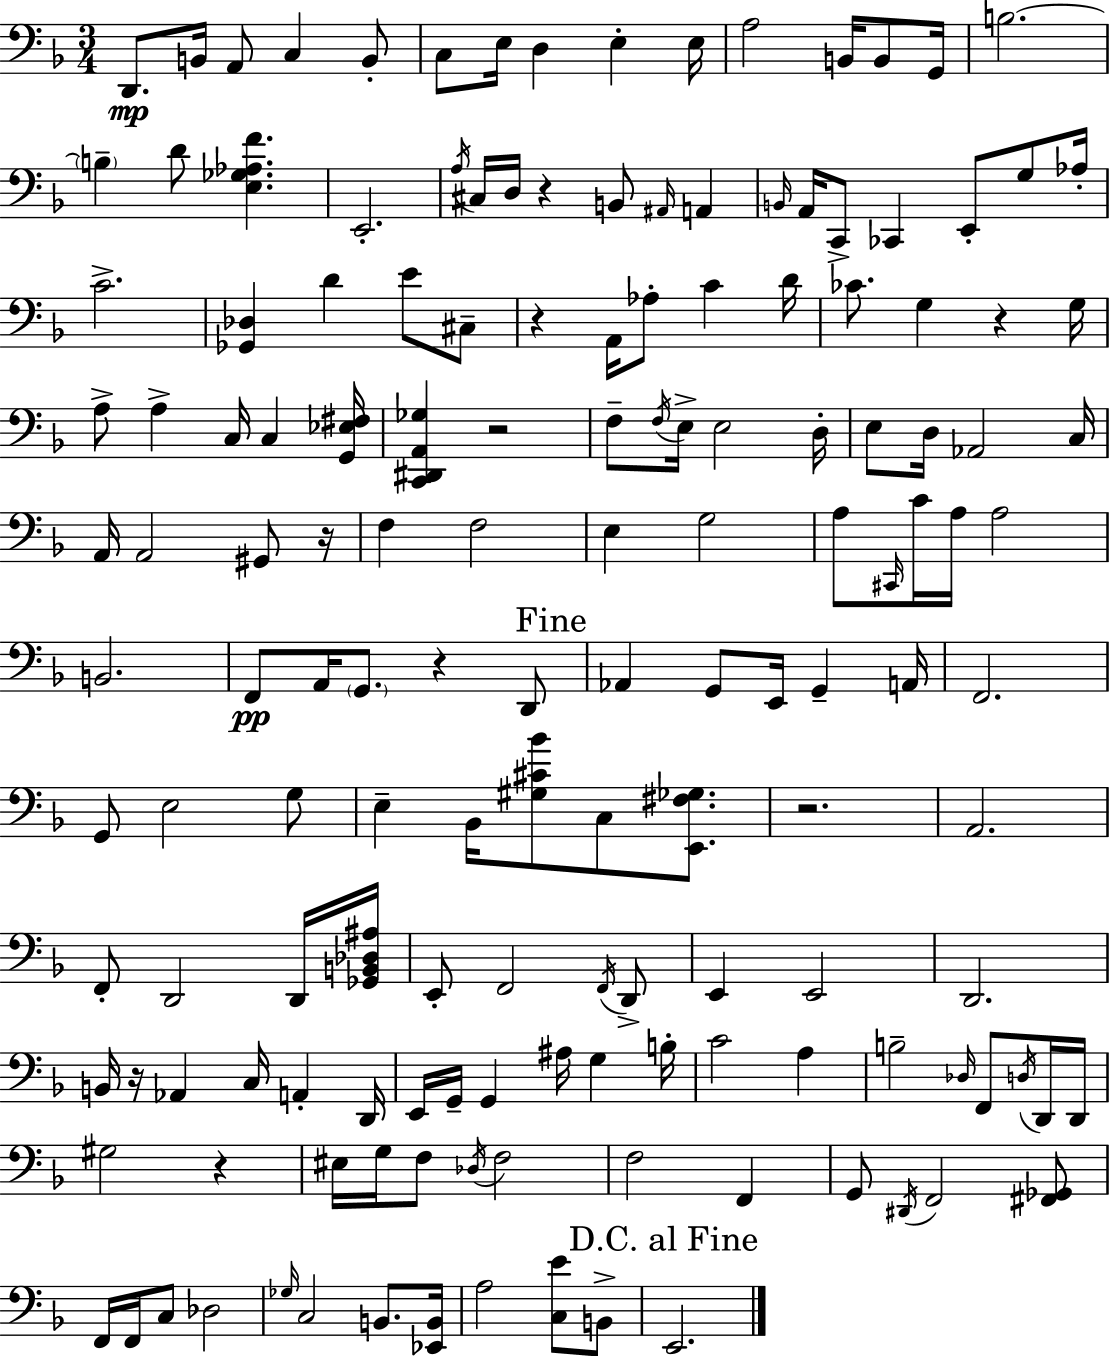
D2/e. B2/s A2/e C3/q B2/e C3/e E3/s D3/q E3/q E3/s A3/h B2/s B2/e G2/s B3/h. B3/q D4/e [E3,Gb3,Ab3,F4]/q. E2/h. {A3/s} C#3/s D3/s R/q B2/e {A#2/s} A2/q {B2/s} A2/s C2/e Cb2/q E2/e G3/e Ab3/s C4/h. [Gb2,Db3]/q D4/q E4/e C#3/e R/q A2/s Ab3/e C4/q D4/s Cb4/e. G3/q R/q G3/s A3/e A3/q C3/s C3/q [G2,Eb3,F#3]/s [C2,D#2,A2,Gb3]/q R/h F3/e {F3/s} E3/s E3/h D3/s E3/e D3/s Ab2/h C3/s A2/s A2/h G#2/e R/s F3/q F3/h E3/q G3/h A3/e {C#2/s} C4/s A3/s A3/h B2/h. F2/e A2/s G2/e. R/q D2/e Ab2/q G2/e E2/s G2/q A2/s F2/h. G2/e E3/h G3/e E3/q Bb2/s [G#3,C#4,Bb4]/e C3/e [E2,F#3,Gb3]/e. R/h. A2/h. F2/e D2/h D2/s [Gb2,B2,Db3,A#3]/s E2/e F2/h {F2/s} D2/e E2/q E2/h D2/h. B2/s R/s Ab2/q C3/s A2/q D2/s E2/s G2/s G2/q A#3/s G3/q B3/s C4/h A3/q B3/h {Db3/s} F2/e {D3/s} D2/s D2/s G#3/h R/q E#3/s G3/s F3/e {Db3/s} F3/h F3/h F2/q G2/e {D#2/s} F2/h [F#2,Gb2]/e F2/s F2/s C3/e Db3/h {Gb3/s} C3/h B2/e. [Eb2,B2]/s A3/h [C3,E4]/e B2/e E2/h.